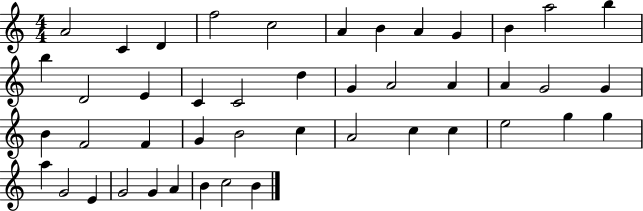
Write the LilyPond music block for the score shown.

{
  \clef treble
  \numericTimeSignature
  \time 4/4
  \key c \major
  a'2 c'4 d'4 | f''2 c''2 | a'4 b'4 a'4 g'4 | b'4 a''2 b''4 | \break b''4 d'2 e'4 | c'4 c'2 d''4 | g'4 a'2 a'4 | a'4 g'2 g'4 | \break b'4 f'2 f'4 | g'4 b'2 c''4 | a'2 c''4 c''4 | e''2 g''4 g''4 | \break a''4 g'2 e'4 | g'2 g'4 a'4 | b'4 c''2 b'4 | \bar "|."
}